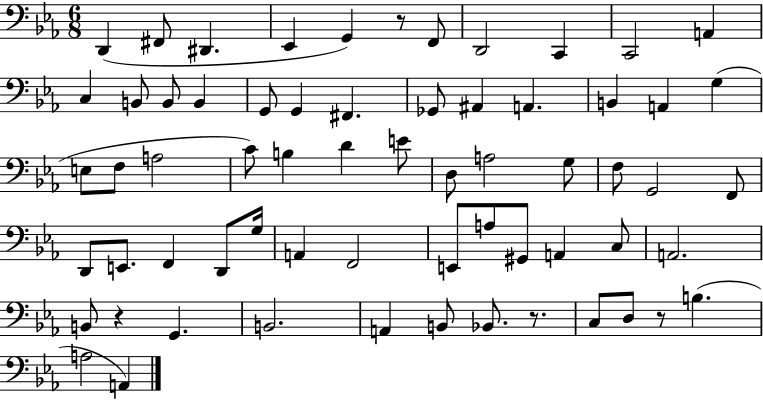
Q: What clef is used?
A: bass